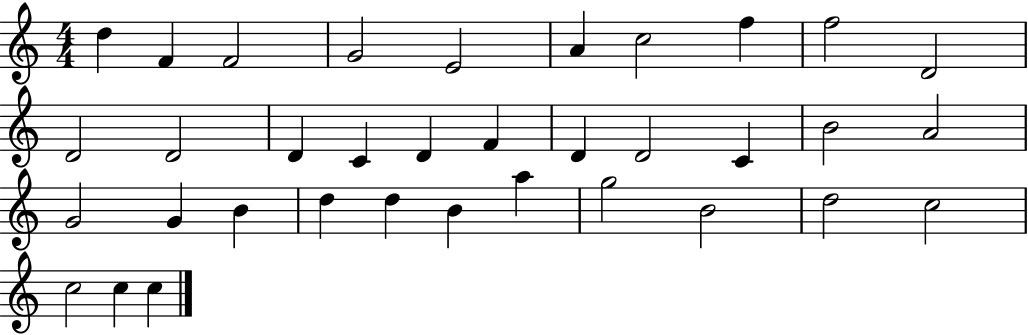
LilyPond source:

{
  \clef treble
  \numericTimeSignature
  \time 4/4
  \key c \major
  d''4 f'4 f'2 | g'2 e'2 | a'4 c''2 f''4 | f''2 d'2 | \break d'2 d'2 | d'4 c'4 d'4 f'4 | d'4 d'2 c'4 | b'2 a'2 | \break g'2 g'4 b'4 | d''4 d''4 b'4 a''4 | g''2 b'2 | d''2 c''2 | \break c''2 c''4 c''4 | \bar "|."
}